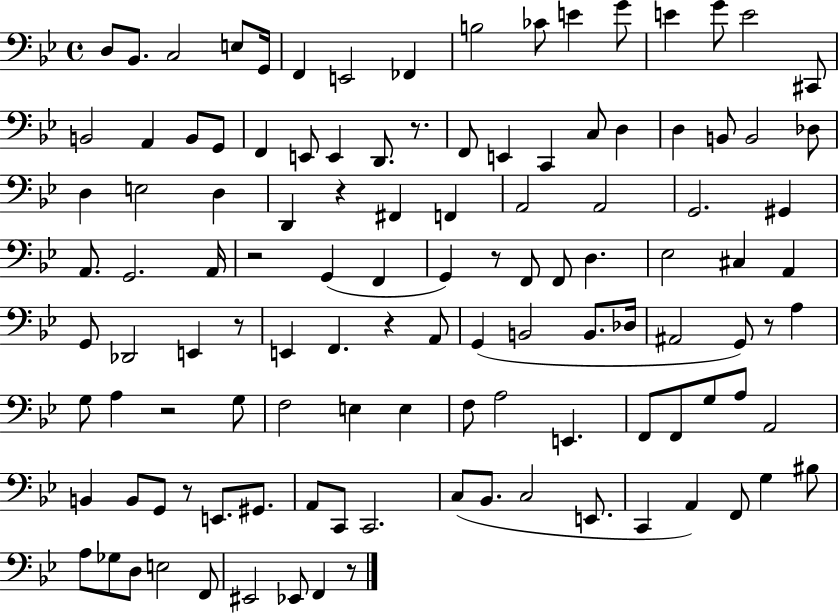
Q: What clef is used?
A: bass